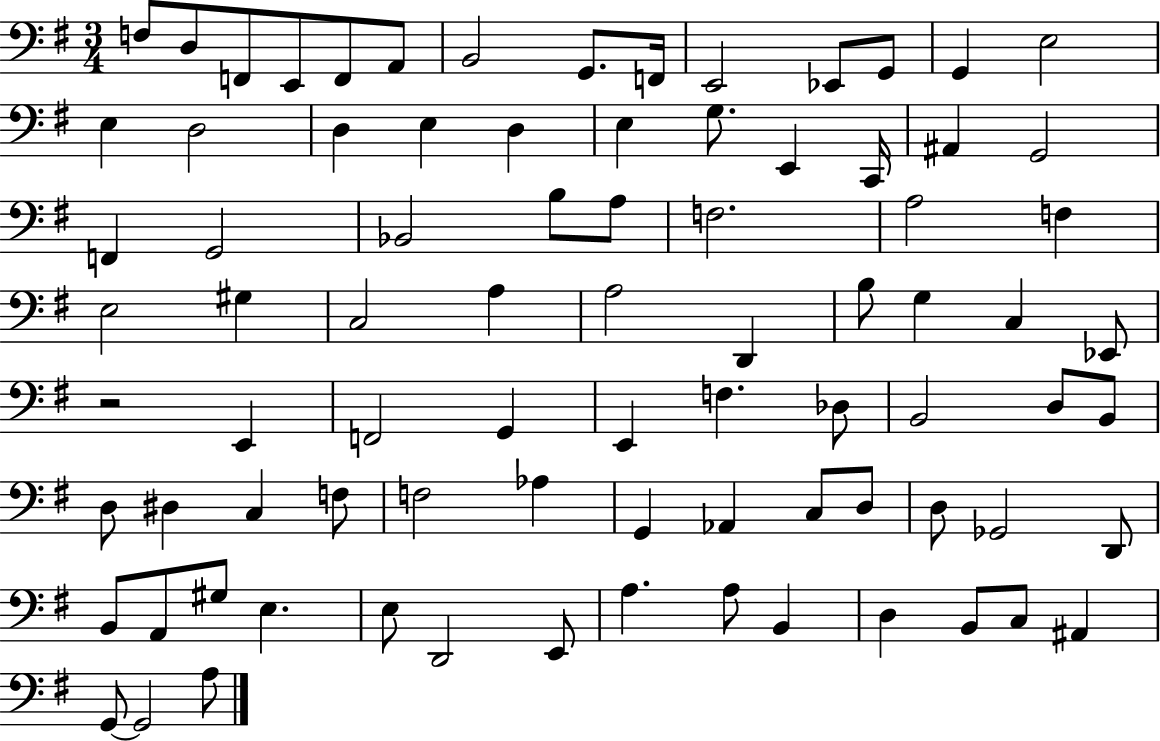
{
  \clef bass
  \numericTimeSignature
  \time 3/4
  \key g \major
  f8 d8 f,8 e,8 f,8 a,8 | b,2 g,8. f,16 | e,2 ees,8 g,8 | g,4 e2 | \break e4 d2 | d4 e4 d4 | e4 g8. e,4 c,16 | ais,4 g,2 | \break f,4 g,2 | bes,2 b8 a8 | f2. | a2 f4 | \break e2 gis4 | c2 a4 | a2 d,4 | b8 g4 c4 ees,8 | \break r2 e,4 | f,2 g,4 | e,4 f4. des8 | b,2 d8 b,8 | \break d8 dis4 c4 f8 | f2 aes4 | g,4 aes,4 c8 d8 | d8 ges,2 d,8 | \break b,8 a,8 gis8 e4. | e8 d,2 e,8 | a4. a8 b,4 | d4 b,8 c8 ais,4 | \break g,8~ g,2 a8 | \bar "|."
}